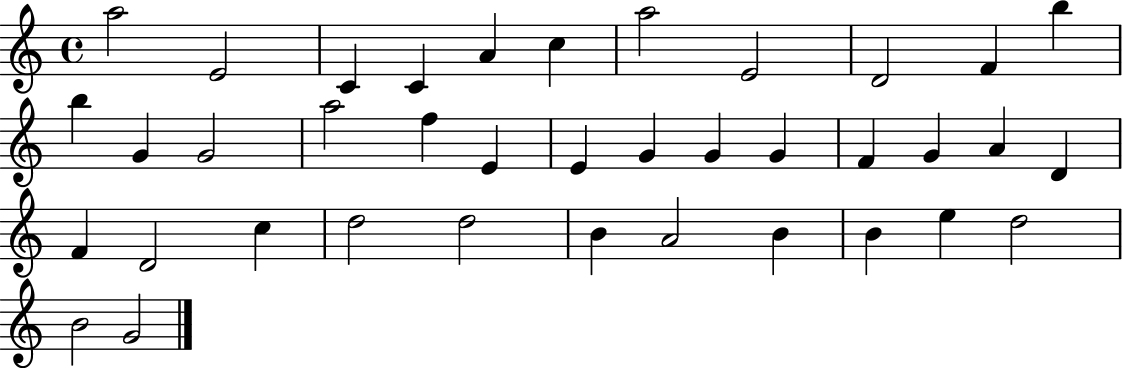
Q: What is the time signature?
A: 4/4